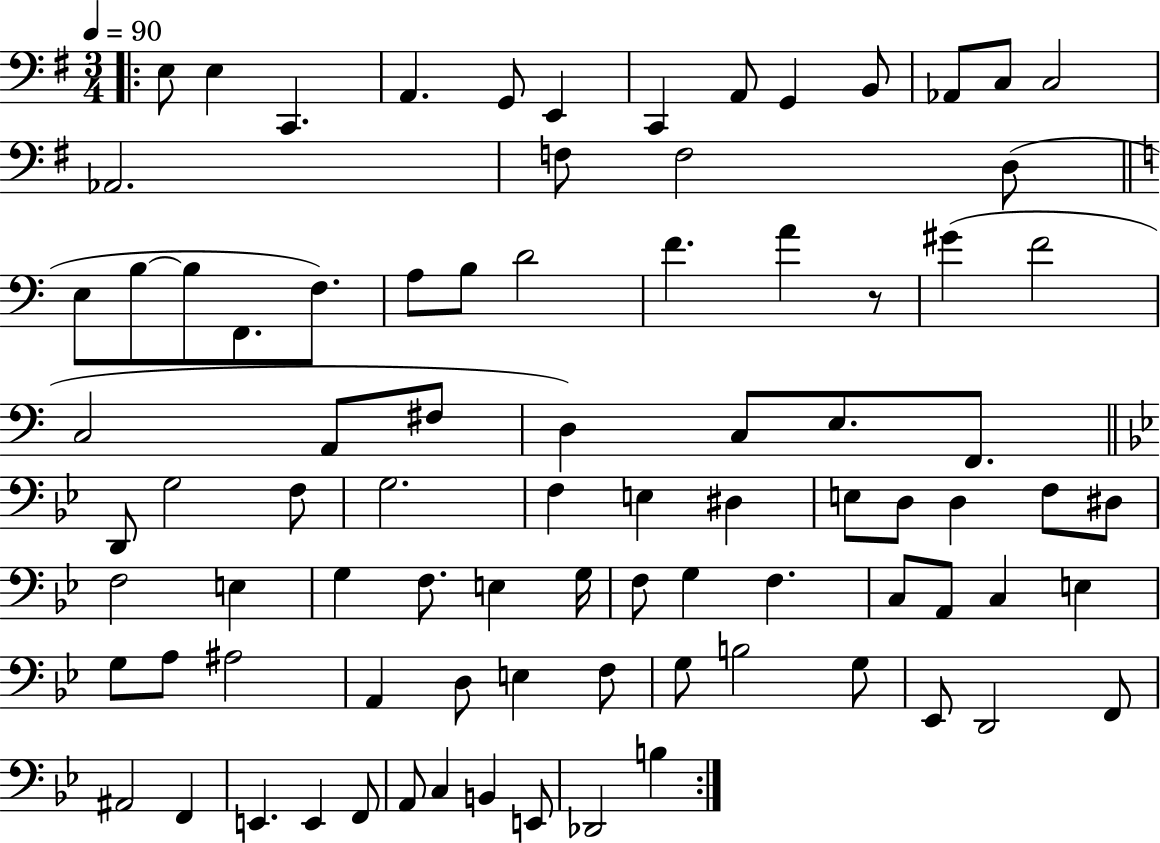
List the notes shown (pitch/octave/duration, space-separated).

E3/e E3/q C2/q. A2/q. G2/e E2/q C2/q A2/e G2/q B2/e Ab2/e C3/e C3/h Ab2/h. F3/e F3/h D3/e E3/e B3/e B3/e F2/e. F3/e. A3/e B3/e D4/h F4/q. A4/q R/e G#4/q F4/h C3/h A2/e F#3/e D3/q C3/e E3/e. F2/e. D2/e G3/h F3/e G3/h. F3/q E3/q D#3/q E3/e D3/e D3/q F3/e D#3/e F3/h E3/q G3/q F3/e. E3/q G3/s F3/e G3/q F3/q. C3/e A2/e C3/q E3/q G3/e A3/e A#3/h A2/q D3/e E3/q F3/e G3/e B3/h G3/e Eb2/e D2/h F2/e A#2/h F2/q E2/q. E2/q F2/e A2/e C3/q B2/q E2/e Db2/h B3/q